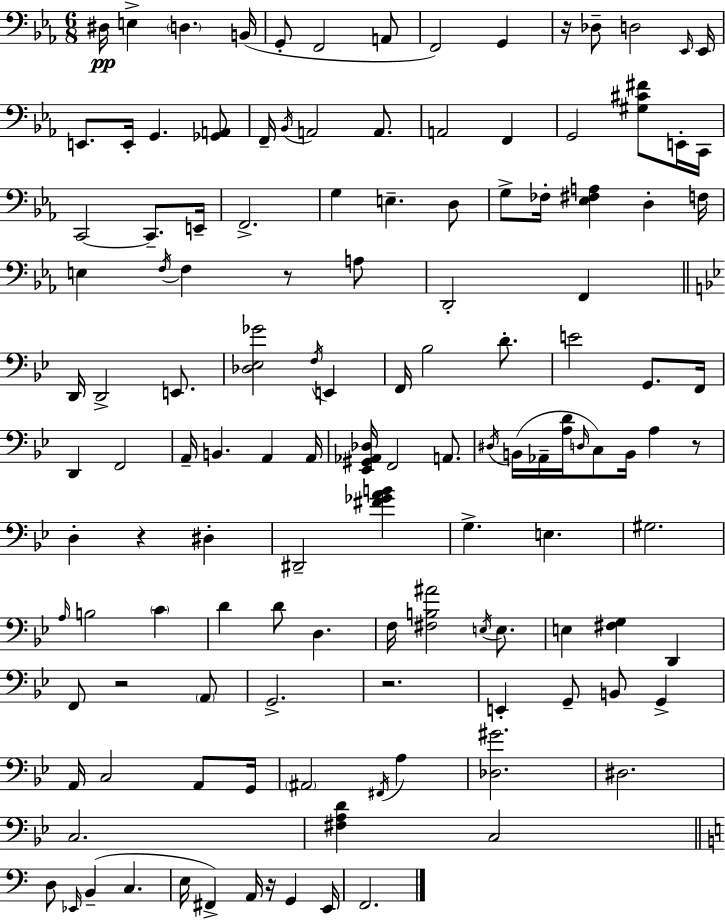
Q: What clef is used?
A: bass